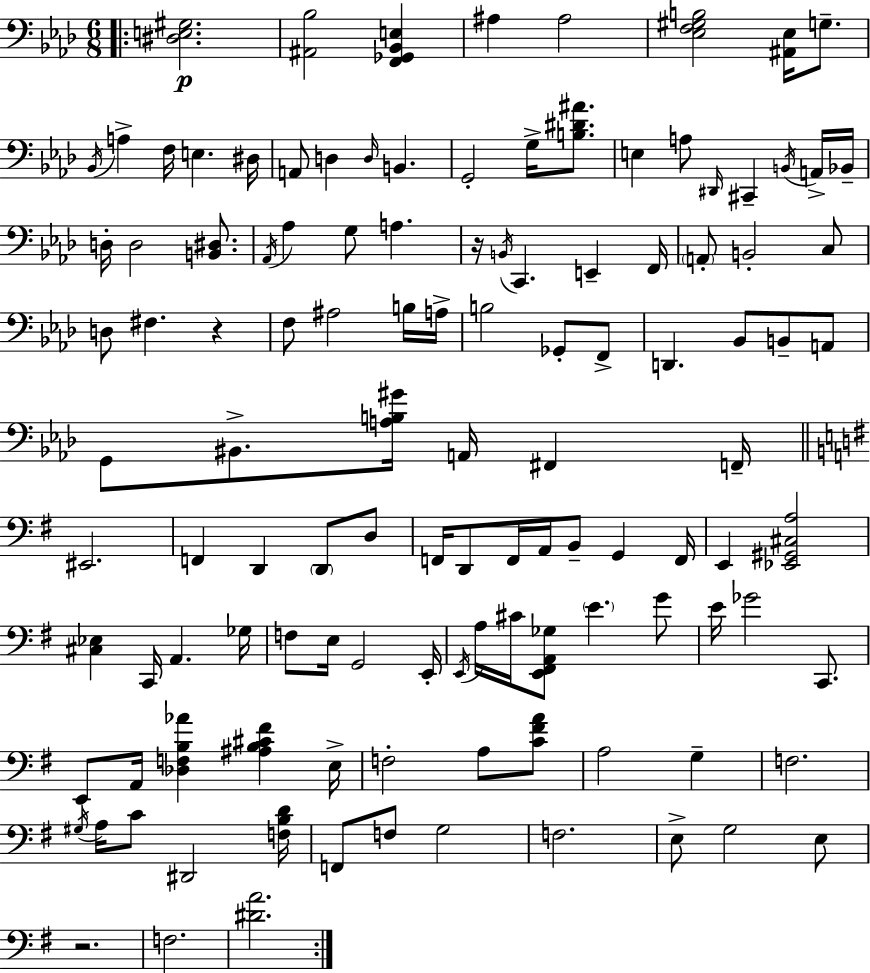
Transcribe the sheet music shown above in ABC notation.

X:1
T:
M:6/8
L:1/8
K:Ab clef=bass
|: !p![^D,=E,^G,]6 | [^A,,B,]4 [F,,_G,,B,,=E,]2 | ^A,2 ^A,4 | [E,F,^G,=B,]4 [^A,,E,]/2 !tenuto!=G,3/2 |
{/B,,/2} !accent!=A,2 F,/2 =E,3 ^D,/2 | =A,, =D,2 {=D,/2} =B,,3 | .G,,4 !accent!G,/2 [=B,^D^A]3/2 | =E,2 =A, {^D,,/2} !tenuto!^C,,2 {/=B,,/2} !accent!=A,,/2 !tenuto!_B,,/2 |
.=D,/2 =D,4 [=B,,^D,]3/2 | {/A,,/2} A,2 G, =A,3 | z/2 {/=B,,/2} C,,3 !tenuto!=E,,2 F,,/2 | .=A,, .=B,,4 C, |
=D, ^F,3 z2 | F, ^A,4 =B,/2 !accent!=A,/2 | =B,4 ._G,, !accent!F,, | =D,,3 B,, !tenuto!=B,, =A,, |
G,, !accent!^B,,3/2 [=A,=B,^G]/2 =A,,/2 ^F,,2 !tenuto!=F,,/2 ||
K:G clef=bass
^E,,6 | =F,,2 D,,2 D,, D, | =F,,/2 D,, =F,,/2 A,,/2 !tenuto!B,, G,,2 =F,,/2 | E,,2 [_E,,^G,,^C,A,]4 |
[^C,_E,]2 =C,,/2 A,,3 _G,/2 | =F, E,/2 G,,4 .E,,/2 | {/E,,/2} A,/2 ^C/2 [E,,F,,A,,_G,] E3 =G | E/2 _G4 C,,3/2 |
E,, A,,/2 [_D,=F,B,_A]2 [^A,B,^C^F]2 !accent!E,/2 | .=F,4 A, [C^FA] | A,4 !tenuto!G,2 | =F,6 |
{/^G,/2} A,/2 C ^D,,4 [=F,B,=D]/2 | =F,, =F, G,4 | =F,6 | !accent!E, G,4 E, |
z6 | =F,6 | [^DA]6 :|